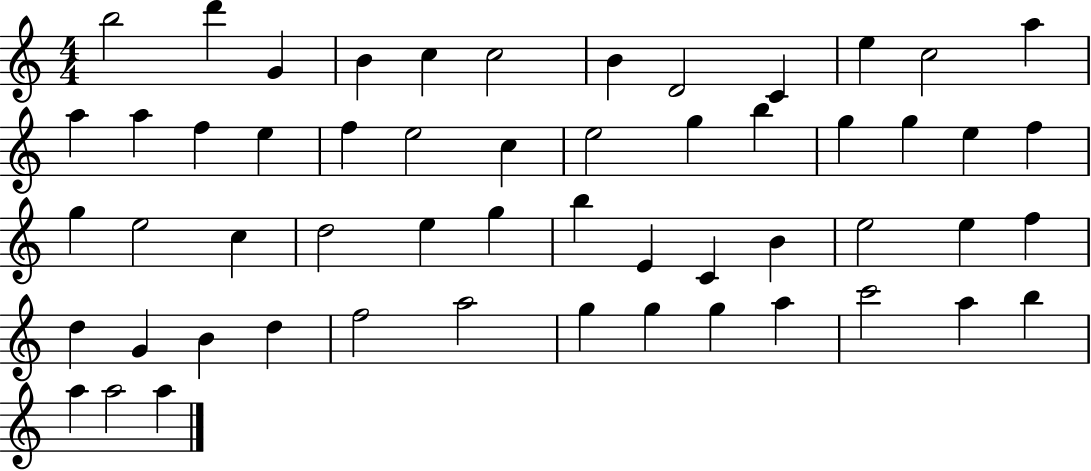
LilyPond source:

{
  \clef treble
  \numericTimeSignature
  \time 4/4
  \key c \major
  b''2 d'''4 g'4 | b'4 c''4 c''2 | b'4 d'2 c'4 | e''4 c''2 a''4 | \break a''4 a''4 f''4 e''4 | f''4 e''2 c''4 | e''2 g''4 b''4 | g''4 g''4 e''4 f''4 | \break g''4 e''2 c''4 | d''2 e''4 g''4 | b''4 e'4 c'4 b'4 | e''2 e''4 f''4 | \break d''4 g'4 b'4 d''4 | f''2 a''2 | g''4 g''4 g''4 a''4 | c'''2 a''4 b''4 | \break a''4 a''2 a''4 | \bar "|."
}